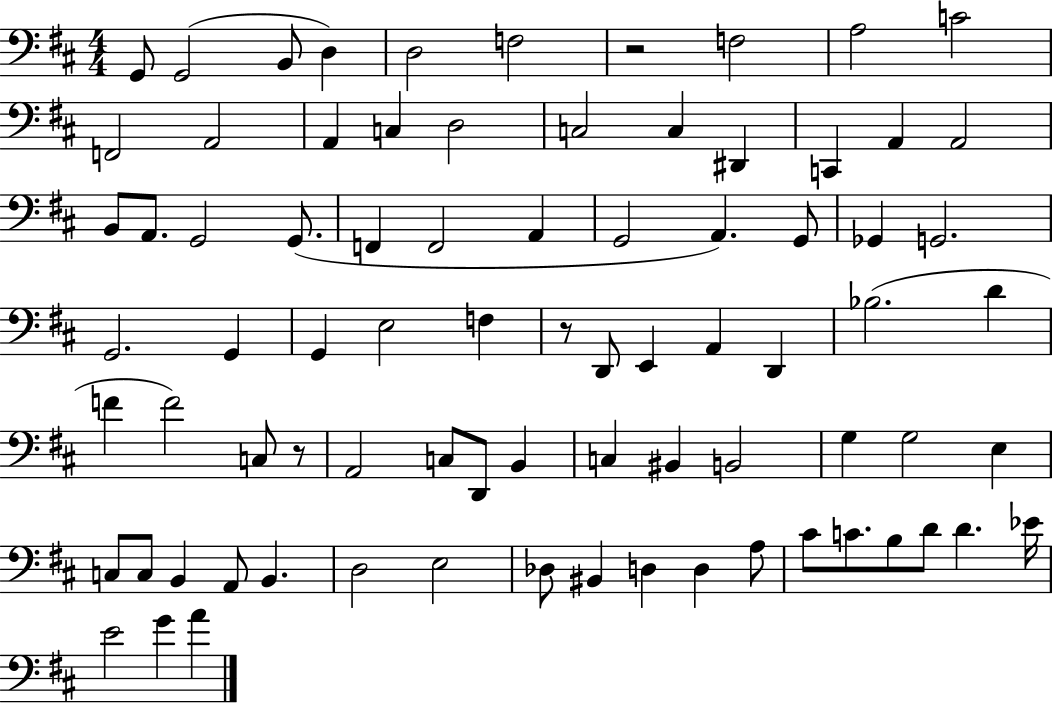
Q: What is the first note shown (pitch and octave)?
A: G2